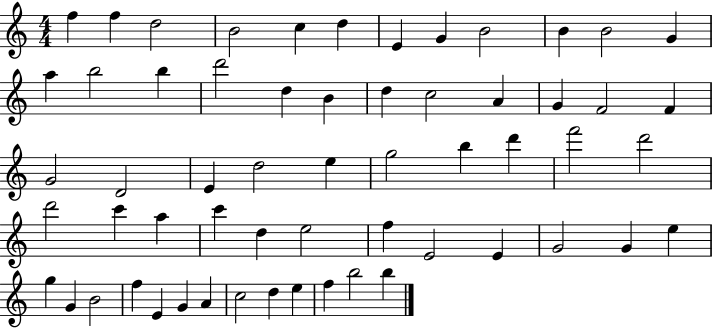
F5/q F5/q D5/h B4/h C5/q D5/q E4/q G4/q B4/h B4/q B4/h G4/q A5/q B5/h B5/q D6/h D5/q B4/q D5/q C5/h A4/q G4/q F4/h F4/q G4/h D4/h E4/q D5/h E5/q G5/h B5/q D6/q F6/h D6/h D6/h C6/q A5/q C6/q D5/q E5/h F5/q E4/h E4/q G4/h G4/q E5/q G5/q G4/q B4/h F5/q E4/q G4/q A4/q C5/h D5/q E5/q F5/q B5/h B5/q